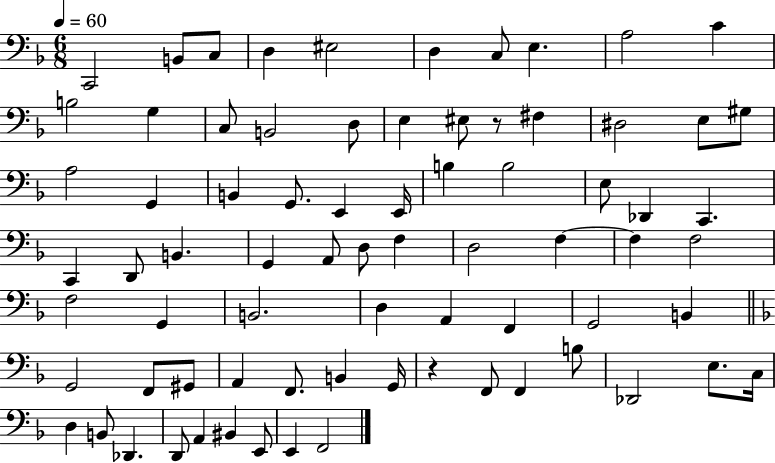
X:1
T:
M:6/8
L:1/8
Q:1/4=60
K:F clef=bass
C,,4 =B,, C, | D,2 ^E,4 | D,2 C, E,3 | A,4 C2 |
=B,4 G,2 | C, =B,,4 D, | E,2 ^E, z ^F,2 | ^D,4 E, ^G, |
A,4 G,,2 | =B,,2 G,,3/2 E,,2 E,,/2 | =B,2 =B,4 | E, _D,,2 C,,3 |
C,,2 D,, =B,,3 | G,,2 A,, D, F,2 | D,4 F,2- | F,2 F,4 |
F,4 G,,2 | =B,,6 | D,2 A,,2 F,,2 | G,,4 =B,,2 ||
K:F clef=bass
G,,4 F,, ^G,, | A,,2 F,,3/2 =B,,2 G,,/2 | z2 F,, F,,2 =B, | _D,,4 E,3/2 C,/2 |
D,2 =B,, _D,,3 | D,, A,,2 ^B,,2 E,, | E,,2 F,,4 |]